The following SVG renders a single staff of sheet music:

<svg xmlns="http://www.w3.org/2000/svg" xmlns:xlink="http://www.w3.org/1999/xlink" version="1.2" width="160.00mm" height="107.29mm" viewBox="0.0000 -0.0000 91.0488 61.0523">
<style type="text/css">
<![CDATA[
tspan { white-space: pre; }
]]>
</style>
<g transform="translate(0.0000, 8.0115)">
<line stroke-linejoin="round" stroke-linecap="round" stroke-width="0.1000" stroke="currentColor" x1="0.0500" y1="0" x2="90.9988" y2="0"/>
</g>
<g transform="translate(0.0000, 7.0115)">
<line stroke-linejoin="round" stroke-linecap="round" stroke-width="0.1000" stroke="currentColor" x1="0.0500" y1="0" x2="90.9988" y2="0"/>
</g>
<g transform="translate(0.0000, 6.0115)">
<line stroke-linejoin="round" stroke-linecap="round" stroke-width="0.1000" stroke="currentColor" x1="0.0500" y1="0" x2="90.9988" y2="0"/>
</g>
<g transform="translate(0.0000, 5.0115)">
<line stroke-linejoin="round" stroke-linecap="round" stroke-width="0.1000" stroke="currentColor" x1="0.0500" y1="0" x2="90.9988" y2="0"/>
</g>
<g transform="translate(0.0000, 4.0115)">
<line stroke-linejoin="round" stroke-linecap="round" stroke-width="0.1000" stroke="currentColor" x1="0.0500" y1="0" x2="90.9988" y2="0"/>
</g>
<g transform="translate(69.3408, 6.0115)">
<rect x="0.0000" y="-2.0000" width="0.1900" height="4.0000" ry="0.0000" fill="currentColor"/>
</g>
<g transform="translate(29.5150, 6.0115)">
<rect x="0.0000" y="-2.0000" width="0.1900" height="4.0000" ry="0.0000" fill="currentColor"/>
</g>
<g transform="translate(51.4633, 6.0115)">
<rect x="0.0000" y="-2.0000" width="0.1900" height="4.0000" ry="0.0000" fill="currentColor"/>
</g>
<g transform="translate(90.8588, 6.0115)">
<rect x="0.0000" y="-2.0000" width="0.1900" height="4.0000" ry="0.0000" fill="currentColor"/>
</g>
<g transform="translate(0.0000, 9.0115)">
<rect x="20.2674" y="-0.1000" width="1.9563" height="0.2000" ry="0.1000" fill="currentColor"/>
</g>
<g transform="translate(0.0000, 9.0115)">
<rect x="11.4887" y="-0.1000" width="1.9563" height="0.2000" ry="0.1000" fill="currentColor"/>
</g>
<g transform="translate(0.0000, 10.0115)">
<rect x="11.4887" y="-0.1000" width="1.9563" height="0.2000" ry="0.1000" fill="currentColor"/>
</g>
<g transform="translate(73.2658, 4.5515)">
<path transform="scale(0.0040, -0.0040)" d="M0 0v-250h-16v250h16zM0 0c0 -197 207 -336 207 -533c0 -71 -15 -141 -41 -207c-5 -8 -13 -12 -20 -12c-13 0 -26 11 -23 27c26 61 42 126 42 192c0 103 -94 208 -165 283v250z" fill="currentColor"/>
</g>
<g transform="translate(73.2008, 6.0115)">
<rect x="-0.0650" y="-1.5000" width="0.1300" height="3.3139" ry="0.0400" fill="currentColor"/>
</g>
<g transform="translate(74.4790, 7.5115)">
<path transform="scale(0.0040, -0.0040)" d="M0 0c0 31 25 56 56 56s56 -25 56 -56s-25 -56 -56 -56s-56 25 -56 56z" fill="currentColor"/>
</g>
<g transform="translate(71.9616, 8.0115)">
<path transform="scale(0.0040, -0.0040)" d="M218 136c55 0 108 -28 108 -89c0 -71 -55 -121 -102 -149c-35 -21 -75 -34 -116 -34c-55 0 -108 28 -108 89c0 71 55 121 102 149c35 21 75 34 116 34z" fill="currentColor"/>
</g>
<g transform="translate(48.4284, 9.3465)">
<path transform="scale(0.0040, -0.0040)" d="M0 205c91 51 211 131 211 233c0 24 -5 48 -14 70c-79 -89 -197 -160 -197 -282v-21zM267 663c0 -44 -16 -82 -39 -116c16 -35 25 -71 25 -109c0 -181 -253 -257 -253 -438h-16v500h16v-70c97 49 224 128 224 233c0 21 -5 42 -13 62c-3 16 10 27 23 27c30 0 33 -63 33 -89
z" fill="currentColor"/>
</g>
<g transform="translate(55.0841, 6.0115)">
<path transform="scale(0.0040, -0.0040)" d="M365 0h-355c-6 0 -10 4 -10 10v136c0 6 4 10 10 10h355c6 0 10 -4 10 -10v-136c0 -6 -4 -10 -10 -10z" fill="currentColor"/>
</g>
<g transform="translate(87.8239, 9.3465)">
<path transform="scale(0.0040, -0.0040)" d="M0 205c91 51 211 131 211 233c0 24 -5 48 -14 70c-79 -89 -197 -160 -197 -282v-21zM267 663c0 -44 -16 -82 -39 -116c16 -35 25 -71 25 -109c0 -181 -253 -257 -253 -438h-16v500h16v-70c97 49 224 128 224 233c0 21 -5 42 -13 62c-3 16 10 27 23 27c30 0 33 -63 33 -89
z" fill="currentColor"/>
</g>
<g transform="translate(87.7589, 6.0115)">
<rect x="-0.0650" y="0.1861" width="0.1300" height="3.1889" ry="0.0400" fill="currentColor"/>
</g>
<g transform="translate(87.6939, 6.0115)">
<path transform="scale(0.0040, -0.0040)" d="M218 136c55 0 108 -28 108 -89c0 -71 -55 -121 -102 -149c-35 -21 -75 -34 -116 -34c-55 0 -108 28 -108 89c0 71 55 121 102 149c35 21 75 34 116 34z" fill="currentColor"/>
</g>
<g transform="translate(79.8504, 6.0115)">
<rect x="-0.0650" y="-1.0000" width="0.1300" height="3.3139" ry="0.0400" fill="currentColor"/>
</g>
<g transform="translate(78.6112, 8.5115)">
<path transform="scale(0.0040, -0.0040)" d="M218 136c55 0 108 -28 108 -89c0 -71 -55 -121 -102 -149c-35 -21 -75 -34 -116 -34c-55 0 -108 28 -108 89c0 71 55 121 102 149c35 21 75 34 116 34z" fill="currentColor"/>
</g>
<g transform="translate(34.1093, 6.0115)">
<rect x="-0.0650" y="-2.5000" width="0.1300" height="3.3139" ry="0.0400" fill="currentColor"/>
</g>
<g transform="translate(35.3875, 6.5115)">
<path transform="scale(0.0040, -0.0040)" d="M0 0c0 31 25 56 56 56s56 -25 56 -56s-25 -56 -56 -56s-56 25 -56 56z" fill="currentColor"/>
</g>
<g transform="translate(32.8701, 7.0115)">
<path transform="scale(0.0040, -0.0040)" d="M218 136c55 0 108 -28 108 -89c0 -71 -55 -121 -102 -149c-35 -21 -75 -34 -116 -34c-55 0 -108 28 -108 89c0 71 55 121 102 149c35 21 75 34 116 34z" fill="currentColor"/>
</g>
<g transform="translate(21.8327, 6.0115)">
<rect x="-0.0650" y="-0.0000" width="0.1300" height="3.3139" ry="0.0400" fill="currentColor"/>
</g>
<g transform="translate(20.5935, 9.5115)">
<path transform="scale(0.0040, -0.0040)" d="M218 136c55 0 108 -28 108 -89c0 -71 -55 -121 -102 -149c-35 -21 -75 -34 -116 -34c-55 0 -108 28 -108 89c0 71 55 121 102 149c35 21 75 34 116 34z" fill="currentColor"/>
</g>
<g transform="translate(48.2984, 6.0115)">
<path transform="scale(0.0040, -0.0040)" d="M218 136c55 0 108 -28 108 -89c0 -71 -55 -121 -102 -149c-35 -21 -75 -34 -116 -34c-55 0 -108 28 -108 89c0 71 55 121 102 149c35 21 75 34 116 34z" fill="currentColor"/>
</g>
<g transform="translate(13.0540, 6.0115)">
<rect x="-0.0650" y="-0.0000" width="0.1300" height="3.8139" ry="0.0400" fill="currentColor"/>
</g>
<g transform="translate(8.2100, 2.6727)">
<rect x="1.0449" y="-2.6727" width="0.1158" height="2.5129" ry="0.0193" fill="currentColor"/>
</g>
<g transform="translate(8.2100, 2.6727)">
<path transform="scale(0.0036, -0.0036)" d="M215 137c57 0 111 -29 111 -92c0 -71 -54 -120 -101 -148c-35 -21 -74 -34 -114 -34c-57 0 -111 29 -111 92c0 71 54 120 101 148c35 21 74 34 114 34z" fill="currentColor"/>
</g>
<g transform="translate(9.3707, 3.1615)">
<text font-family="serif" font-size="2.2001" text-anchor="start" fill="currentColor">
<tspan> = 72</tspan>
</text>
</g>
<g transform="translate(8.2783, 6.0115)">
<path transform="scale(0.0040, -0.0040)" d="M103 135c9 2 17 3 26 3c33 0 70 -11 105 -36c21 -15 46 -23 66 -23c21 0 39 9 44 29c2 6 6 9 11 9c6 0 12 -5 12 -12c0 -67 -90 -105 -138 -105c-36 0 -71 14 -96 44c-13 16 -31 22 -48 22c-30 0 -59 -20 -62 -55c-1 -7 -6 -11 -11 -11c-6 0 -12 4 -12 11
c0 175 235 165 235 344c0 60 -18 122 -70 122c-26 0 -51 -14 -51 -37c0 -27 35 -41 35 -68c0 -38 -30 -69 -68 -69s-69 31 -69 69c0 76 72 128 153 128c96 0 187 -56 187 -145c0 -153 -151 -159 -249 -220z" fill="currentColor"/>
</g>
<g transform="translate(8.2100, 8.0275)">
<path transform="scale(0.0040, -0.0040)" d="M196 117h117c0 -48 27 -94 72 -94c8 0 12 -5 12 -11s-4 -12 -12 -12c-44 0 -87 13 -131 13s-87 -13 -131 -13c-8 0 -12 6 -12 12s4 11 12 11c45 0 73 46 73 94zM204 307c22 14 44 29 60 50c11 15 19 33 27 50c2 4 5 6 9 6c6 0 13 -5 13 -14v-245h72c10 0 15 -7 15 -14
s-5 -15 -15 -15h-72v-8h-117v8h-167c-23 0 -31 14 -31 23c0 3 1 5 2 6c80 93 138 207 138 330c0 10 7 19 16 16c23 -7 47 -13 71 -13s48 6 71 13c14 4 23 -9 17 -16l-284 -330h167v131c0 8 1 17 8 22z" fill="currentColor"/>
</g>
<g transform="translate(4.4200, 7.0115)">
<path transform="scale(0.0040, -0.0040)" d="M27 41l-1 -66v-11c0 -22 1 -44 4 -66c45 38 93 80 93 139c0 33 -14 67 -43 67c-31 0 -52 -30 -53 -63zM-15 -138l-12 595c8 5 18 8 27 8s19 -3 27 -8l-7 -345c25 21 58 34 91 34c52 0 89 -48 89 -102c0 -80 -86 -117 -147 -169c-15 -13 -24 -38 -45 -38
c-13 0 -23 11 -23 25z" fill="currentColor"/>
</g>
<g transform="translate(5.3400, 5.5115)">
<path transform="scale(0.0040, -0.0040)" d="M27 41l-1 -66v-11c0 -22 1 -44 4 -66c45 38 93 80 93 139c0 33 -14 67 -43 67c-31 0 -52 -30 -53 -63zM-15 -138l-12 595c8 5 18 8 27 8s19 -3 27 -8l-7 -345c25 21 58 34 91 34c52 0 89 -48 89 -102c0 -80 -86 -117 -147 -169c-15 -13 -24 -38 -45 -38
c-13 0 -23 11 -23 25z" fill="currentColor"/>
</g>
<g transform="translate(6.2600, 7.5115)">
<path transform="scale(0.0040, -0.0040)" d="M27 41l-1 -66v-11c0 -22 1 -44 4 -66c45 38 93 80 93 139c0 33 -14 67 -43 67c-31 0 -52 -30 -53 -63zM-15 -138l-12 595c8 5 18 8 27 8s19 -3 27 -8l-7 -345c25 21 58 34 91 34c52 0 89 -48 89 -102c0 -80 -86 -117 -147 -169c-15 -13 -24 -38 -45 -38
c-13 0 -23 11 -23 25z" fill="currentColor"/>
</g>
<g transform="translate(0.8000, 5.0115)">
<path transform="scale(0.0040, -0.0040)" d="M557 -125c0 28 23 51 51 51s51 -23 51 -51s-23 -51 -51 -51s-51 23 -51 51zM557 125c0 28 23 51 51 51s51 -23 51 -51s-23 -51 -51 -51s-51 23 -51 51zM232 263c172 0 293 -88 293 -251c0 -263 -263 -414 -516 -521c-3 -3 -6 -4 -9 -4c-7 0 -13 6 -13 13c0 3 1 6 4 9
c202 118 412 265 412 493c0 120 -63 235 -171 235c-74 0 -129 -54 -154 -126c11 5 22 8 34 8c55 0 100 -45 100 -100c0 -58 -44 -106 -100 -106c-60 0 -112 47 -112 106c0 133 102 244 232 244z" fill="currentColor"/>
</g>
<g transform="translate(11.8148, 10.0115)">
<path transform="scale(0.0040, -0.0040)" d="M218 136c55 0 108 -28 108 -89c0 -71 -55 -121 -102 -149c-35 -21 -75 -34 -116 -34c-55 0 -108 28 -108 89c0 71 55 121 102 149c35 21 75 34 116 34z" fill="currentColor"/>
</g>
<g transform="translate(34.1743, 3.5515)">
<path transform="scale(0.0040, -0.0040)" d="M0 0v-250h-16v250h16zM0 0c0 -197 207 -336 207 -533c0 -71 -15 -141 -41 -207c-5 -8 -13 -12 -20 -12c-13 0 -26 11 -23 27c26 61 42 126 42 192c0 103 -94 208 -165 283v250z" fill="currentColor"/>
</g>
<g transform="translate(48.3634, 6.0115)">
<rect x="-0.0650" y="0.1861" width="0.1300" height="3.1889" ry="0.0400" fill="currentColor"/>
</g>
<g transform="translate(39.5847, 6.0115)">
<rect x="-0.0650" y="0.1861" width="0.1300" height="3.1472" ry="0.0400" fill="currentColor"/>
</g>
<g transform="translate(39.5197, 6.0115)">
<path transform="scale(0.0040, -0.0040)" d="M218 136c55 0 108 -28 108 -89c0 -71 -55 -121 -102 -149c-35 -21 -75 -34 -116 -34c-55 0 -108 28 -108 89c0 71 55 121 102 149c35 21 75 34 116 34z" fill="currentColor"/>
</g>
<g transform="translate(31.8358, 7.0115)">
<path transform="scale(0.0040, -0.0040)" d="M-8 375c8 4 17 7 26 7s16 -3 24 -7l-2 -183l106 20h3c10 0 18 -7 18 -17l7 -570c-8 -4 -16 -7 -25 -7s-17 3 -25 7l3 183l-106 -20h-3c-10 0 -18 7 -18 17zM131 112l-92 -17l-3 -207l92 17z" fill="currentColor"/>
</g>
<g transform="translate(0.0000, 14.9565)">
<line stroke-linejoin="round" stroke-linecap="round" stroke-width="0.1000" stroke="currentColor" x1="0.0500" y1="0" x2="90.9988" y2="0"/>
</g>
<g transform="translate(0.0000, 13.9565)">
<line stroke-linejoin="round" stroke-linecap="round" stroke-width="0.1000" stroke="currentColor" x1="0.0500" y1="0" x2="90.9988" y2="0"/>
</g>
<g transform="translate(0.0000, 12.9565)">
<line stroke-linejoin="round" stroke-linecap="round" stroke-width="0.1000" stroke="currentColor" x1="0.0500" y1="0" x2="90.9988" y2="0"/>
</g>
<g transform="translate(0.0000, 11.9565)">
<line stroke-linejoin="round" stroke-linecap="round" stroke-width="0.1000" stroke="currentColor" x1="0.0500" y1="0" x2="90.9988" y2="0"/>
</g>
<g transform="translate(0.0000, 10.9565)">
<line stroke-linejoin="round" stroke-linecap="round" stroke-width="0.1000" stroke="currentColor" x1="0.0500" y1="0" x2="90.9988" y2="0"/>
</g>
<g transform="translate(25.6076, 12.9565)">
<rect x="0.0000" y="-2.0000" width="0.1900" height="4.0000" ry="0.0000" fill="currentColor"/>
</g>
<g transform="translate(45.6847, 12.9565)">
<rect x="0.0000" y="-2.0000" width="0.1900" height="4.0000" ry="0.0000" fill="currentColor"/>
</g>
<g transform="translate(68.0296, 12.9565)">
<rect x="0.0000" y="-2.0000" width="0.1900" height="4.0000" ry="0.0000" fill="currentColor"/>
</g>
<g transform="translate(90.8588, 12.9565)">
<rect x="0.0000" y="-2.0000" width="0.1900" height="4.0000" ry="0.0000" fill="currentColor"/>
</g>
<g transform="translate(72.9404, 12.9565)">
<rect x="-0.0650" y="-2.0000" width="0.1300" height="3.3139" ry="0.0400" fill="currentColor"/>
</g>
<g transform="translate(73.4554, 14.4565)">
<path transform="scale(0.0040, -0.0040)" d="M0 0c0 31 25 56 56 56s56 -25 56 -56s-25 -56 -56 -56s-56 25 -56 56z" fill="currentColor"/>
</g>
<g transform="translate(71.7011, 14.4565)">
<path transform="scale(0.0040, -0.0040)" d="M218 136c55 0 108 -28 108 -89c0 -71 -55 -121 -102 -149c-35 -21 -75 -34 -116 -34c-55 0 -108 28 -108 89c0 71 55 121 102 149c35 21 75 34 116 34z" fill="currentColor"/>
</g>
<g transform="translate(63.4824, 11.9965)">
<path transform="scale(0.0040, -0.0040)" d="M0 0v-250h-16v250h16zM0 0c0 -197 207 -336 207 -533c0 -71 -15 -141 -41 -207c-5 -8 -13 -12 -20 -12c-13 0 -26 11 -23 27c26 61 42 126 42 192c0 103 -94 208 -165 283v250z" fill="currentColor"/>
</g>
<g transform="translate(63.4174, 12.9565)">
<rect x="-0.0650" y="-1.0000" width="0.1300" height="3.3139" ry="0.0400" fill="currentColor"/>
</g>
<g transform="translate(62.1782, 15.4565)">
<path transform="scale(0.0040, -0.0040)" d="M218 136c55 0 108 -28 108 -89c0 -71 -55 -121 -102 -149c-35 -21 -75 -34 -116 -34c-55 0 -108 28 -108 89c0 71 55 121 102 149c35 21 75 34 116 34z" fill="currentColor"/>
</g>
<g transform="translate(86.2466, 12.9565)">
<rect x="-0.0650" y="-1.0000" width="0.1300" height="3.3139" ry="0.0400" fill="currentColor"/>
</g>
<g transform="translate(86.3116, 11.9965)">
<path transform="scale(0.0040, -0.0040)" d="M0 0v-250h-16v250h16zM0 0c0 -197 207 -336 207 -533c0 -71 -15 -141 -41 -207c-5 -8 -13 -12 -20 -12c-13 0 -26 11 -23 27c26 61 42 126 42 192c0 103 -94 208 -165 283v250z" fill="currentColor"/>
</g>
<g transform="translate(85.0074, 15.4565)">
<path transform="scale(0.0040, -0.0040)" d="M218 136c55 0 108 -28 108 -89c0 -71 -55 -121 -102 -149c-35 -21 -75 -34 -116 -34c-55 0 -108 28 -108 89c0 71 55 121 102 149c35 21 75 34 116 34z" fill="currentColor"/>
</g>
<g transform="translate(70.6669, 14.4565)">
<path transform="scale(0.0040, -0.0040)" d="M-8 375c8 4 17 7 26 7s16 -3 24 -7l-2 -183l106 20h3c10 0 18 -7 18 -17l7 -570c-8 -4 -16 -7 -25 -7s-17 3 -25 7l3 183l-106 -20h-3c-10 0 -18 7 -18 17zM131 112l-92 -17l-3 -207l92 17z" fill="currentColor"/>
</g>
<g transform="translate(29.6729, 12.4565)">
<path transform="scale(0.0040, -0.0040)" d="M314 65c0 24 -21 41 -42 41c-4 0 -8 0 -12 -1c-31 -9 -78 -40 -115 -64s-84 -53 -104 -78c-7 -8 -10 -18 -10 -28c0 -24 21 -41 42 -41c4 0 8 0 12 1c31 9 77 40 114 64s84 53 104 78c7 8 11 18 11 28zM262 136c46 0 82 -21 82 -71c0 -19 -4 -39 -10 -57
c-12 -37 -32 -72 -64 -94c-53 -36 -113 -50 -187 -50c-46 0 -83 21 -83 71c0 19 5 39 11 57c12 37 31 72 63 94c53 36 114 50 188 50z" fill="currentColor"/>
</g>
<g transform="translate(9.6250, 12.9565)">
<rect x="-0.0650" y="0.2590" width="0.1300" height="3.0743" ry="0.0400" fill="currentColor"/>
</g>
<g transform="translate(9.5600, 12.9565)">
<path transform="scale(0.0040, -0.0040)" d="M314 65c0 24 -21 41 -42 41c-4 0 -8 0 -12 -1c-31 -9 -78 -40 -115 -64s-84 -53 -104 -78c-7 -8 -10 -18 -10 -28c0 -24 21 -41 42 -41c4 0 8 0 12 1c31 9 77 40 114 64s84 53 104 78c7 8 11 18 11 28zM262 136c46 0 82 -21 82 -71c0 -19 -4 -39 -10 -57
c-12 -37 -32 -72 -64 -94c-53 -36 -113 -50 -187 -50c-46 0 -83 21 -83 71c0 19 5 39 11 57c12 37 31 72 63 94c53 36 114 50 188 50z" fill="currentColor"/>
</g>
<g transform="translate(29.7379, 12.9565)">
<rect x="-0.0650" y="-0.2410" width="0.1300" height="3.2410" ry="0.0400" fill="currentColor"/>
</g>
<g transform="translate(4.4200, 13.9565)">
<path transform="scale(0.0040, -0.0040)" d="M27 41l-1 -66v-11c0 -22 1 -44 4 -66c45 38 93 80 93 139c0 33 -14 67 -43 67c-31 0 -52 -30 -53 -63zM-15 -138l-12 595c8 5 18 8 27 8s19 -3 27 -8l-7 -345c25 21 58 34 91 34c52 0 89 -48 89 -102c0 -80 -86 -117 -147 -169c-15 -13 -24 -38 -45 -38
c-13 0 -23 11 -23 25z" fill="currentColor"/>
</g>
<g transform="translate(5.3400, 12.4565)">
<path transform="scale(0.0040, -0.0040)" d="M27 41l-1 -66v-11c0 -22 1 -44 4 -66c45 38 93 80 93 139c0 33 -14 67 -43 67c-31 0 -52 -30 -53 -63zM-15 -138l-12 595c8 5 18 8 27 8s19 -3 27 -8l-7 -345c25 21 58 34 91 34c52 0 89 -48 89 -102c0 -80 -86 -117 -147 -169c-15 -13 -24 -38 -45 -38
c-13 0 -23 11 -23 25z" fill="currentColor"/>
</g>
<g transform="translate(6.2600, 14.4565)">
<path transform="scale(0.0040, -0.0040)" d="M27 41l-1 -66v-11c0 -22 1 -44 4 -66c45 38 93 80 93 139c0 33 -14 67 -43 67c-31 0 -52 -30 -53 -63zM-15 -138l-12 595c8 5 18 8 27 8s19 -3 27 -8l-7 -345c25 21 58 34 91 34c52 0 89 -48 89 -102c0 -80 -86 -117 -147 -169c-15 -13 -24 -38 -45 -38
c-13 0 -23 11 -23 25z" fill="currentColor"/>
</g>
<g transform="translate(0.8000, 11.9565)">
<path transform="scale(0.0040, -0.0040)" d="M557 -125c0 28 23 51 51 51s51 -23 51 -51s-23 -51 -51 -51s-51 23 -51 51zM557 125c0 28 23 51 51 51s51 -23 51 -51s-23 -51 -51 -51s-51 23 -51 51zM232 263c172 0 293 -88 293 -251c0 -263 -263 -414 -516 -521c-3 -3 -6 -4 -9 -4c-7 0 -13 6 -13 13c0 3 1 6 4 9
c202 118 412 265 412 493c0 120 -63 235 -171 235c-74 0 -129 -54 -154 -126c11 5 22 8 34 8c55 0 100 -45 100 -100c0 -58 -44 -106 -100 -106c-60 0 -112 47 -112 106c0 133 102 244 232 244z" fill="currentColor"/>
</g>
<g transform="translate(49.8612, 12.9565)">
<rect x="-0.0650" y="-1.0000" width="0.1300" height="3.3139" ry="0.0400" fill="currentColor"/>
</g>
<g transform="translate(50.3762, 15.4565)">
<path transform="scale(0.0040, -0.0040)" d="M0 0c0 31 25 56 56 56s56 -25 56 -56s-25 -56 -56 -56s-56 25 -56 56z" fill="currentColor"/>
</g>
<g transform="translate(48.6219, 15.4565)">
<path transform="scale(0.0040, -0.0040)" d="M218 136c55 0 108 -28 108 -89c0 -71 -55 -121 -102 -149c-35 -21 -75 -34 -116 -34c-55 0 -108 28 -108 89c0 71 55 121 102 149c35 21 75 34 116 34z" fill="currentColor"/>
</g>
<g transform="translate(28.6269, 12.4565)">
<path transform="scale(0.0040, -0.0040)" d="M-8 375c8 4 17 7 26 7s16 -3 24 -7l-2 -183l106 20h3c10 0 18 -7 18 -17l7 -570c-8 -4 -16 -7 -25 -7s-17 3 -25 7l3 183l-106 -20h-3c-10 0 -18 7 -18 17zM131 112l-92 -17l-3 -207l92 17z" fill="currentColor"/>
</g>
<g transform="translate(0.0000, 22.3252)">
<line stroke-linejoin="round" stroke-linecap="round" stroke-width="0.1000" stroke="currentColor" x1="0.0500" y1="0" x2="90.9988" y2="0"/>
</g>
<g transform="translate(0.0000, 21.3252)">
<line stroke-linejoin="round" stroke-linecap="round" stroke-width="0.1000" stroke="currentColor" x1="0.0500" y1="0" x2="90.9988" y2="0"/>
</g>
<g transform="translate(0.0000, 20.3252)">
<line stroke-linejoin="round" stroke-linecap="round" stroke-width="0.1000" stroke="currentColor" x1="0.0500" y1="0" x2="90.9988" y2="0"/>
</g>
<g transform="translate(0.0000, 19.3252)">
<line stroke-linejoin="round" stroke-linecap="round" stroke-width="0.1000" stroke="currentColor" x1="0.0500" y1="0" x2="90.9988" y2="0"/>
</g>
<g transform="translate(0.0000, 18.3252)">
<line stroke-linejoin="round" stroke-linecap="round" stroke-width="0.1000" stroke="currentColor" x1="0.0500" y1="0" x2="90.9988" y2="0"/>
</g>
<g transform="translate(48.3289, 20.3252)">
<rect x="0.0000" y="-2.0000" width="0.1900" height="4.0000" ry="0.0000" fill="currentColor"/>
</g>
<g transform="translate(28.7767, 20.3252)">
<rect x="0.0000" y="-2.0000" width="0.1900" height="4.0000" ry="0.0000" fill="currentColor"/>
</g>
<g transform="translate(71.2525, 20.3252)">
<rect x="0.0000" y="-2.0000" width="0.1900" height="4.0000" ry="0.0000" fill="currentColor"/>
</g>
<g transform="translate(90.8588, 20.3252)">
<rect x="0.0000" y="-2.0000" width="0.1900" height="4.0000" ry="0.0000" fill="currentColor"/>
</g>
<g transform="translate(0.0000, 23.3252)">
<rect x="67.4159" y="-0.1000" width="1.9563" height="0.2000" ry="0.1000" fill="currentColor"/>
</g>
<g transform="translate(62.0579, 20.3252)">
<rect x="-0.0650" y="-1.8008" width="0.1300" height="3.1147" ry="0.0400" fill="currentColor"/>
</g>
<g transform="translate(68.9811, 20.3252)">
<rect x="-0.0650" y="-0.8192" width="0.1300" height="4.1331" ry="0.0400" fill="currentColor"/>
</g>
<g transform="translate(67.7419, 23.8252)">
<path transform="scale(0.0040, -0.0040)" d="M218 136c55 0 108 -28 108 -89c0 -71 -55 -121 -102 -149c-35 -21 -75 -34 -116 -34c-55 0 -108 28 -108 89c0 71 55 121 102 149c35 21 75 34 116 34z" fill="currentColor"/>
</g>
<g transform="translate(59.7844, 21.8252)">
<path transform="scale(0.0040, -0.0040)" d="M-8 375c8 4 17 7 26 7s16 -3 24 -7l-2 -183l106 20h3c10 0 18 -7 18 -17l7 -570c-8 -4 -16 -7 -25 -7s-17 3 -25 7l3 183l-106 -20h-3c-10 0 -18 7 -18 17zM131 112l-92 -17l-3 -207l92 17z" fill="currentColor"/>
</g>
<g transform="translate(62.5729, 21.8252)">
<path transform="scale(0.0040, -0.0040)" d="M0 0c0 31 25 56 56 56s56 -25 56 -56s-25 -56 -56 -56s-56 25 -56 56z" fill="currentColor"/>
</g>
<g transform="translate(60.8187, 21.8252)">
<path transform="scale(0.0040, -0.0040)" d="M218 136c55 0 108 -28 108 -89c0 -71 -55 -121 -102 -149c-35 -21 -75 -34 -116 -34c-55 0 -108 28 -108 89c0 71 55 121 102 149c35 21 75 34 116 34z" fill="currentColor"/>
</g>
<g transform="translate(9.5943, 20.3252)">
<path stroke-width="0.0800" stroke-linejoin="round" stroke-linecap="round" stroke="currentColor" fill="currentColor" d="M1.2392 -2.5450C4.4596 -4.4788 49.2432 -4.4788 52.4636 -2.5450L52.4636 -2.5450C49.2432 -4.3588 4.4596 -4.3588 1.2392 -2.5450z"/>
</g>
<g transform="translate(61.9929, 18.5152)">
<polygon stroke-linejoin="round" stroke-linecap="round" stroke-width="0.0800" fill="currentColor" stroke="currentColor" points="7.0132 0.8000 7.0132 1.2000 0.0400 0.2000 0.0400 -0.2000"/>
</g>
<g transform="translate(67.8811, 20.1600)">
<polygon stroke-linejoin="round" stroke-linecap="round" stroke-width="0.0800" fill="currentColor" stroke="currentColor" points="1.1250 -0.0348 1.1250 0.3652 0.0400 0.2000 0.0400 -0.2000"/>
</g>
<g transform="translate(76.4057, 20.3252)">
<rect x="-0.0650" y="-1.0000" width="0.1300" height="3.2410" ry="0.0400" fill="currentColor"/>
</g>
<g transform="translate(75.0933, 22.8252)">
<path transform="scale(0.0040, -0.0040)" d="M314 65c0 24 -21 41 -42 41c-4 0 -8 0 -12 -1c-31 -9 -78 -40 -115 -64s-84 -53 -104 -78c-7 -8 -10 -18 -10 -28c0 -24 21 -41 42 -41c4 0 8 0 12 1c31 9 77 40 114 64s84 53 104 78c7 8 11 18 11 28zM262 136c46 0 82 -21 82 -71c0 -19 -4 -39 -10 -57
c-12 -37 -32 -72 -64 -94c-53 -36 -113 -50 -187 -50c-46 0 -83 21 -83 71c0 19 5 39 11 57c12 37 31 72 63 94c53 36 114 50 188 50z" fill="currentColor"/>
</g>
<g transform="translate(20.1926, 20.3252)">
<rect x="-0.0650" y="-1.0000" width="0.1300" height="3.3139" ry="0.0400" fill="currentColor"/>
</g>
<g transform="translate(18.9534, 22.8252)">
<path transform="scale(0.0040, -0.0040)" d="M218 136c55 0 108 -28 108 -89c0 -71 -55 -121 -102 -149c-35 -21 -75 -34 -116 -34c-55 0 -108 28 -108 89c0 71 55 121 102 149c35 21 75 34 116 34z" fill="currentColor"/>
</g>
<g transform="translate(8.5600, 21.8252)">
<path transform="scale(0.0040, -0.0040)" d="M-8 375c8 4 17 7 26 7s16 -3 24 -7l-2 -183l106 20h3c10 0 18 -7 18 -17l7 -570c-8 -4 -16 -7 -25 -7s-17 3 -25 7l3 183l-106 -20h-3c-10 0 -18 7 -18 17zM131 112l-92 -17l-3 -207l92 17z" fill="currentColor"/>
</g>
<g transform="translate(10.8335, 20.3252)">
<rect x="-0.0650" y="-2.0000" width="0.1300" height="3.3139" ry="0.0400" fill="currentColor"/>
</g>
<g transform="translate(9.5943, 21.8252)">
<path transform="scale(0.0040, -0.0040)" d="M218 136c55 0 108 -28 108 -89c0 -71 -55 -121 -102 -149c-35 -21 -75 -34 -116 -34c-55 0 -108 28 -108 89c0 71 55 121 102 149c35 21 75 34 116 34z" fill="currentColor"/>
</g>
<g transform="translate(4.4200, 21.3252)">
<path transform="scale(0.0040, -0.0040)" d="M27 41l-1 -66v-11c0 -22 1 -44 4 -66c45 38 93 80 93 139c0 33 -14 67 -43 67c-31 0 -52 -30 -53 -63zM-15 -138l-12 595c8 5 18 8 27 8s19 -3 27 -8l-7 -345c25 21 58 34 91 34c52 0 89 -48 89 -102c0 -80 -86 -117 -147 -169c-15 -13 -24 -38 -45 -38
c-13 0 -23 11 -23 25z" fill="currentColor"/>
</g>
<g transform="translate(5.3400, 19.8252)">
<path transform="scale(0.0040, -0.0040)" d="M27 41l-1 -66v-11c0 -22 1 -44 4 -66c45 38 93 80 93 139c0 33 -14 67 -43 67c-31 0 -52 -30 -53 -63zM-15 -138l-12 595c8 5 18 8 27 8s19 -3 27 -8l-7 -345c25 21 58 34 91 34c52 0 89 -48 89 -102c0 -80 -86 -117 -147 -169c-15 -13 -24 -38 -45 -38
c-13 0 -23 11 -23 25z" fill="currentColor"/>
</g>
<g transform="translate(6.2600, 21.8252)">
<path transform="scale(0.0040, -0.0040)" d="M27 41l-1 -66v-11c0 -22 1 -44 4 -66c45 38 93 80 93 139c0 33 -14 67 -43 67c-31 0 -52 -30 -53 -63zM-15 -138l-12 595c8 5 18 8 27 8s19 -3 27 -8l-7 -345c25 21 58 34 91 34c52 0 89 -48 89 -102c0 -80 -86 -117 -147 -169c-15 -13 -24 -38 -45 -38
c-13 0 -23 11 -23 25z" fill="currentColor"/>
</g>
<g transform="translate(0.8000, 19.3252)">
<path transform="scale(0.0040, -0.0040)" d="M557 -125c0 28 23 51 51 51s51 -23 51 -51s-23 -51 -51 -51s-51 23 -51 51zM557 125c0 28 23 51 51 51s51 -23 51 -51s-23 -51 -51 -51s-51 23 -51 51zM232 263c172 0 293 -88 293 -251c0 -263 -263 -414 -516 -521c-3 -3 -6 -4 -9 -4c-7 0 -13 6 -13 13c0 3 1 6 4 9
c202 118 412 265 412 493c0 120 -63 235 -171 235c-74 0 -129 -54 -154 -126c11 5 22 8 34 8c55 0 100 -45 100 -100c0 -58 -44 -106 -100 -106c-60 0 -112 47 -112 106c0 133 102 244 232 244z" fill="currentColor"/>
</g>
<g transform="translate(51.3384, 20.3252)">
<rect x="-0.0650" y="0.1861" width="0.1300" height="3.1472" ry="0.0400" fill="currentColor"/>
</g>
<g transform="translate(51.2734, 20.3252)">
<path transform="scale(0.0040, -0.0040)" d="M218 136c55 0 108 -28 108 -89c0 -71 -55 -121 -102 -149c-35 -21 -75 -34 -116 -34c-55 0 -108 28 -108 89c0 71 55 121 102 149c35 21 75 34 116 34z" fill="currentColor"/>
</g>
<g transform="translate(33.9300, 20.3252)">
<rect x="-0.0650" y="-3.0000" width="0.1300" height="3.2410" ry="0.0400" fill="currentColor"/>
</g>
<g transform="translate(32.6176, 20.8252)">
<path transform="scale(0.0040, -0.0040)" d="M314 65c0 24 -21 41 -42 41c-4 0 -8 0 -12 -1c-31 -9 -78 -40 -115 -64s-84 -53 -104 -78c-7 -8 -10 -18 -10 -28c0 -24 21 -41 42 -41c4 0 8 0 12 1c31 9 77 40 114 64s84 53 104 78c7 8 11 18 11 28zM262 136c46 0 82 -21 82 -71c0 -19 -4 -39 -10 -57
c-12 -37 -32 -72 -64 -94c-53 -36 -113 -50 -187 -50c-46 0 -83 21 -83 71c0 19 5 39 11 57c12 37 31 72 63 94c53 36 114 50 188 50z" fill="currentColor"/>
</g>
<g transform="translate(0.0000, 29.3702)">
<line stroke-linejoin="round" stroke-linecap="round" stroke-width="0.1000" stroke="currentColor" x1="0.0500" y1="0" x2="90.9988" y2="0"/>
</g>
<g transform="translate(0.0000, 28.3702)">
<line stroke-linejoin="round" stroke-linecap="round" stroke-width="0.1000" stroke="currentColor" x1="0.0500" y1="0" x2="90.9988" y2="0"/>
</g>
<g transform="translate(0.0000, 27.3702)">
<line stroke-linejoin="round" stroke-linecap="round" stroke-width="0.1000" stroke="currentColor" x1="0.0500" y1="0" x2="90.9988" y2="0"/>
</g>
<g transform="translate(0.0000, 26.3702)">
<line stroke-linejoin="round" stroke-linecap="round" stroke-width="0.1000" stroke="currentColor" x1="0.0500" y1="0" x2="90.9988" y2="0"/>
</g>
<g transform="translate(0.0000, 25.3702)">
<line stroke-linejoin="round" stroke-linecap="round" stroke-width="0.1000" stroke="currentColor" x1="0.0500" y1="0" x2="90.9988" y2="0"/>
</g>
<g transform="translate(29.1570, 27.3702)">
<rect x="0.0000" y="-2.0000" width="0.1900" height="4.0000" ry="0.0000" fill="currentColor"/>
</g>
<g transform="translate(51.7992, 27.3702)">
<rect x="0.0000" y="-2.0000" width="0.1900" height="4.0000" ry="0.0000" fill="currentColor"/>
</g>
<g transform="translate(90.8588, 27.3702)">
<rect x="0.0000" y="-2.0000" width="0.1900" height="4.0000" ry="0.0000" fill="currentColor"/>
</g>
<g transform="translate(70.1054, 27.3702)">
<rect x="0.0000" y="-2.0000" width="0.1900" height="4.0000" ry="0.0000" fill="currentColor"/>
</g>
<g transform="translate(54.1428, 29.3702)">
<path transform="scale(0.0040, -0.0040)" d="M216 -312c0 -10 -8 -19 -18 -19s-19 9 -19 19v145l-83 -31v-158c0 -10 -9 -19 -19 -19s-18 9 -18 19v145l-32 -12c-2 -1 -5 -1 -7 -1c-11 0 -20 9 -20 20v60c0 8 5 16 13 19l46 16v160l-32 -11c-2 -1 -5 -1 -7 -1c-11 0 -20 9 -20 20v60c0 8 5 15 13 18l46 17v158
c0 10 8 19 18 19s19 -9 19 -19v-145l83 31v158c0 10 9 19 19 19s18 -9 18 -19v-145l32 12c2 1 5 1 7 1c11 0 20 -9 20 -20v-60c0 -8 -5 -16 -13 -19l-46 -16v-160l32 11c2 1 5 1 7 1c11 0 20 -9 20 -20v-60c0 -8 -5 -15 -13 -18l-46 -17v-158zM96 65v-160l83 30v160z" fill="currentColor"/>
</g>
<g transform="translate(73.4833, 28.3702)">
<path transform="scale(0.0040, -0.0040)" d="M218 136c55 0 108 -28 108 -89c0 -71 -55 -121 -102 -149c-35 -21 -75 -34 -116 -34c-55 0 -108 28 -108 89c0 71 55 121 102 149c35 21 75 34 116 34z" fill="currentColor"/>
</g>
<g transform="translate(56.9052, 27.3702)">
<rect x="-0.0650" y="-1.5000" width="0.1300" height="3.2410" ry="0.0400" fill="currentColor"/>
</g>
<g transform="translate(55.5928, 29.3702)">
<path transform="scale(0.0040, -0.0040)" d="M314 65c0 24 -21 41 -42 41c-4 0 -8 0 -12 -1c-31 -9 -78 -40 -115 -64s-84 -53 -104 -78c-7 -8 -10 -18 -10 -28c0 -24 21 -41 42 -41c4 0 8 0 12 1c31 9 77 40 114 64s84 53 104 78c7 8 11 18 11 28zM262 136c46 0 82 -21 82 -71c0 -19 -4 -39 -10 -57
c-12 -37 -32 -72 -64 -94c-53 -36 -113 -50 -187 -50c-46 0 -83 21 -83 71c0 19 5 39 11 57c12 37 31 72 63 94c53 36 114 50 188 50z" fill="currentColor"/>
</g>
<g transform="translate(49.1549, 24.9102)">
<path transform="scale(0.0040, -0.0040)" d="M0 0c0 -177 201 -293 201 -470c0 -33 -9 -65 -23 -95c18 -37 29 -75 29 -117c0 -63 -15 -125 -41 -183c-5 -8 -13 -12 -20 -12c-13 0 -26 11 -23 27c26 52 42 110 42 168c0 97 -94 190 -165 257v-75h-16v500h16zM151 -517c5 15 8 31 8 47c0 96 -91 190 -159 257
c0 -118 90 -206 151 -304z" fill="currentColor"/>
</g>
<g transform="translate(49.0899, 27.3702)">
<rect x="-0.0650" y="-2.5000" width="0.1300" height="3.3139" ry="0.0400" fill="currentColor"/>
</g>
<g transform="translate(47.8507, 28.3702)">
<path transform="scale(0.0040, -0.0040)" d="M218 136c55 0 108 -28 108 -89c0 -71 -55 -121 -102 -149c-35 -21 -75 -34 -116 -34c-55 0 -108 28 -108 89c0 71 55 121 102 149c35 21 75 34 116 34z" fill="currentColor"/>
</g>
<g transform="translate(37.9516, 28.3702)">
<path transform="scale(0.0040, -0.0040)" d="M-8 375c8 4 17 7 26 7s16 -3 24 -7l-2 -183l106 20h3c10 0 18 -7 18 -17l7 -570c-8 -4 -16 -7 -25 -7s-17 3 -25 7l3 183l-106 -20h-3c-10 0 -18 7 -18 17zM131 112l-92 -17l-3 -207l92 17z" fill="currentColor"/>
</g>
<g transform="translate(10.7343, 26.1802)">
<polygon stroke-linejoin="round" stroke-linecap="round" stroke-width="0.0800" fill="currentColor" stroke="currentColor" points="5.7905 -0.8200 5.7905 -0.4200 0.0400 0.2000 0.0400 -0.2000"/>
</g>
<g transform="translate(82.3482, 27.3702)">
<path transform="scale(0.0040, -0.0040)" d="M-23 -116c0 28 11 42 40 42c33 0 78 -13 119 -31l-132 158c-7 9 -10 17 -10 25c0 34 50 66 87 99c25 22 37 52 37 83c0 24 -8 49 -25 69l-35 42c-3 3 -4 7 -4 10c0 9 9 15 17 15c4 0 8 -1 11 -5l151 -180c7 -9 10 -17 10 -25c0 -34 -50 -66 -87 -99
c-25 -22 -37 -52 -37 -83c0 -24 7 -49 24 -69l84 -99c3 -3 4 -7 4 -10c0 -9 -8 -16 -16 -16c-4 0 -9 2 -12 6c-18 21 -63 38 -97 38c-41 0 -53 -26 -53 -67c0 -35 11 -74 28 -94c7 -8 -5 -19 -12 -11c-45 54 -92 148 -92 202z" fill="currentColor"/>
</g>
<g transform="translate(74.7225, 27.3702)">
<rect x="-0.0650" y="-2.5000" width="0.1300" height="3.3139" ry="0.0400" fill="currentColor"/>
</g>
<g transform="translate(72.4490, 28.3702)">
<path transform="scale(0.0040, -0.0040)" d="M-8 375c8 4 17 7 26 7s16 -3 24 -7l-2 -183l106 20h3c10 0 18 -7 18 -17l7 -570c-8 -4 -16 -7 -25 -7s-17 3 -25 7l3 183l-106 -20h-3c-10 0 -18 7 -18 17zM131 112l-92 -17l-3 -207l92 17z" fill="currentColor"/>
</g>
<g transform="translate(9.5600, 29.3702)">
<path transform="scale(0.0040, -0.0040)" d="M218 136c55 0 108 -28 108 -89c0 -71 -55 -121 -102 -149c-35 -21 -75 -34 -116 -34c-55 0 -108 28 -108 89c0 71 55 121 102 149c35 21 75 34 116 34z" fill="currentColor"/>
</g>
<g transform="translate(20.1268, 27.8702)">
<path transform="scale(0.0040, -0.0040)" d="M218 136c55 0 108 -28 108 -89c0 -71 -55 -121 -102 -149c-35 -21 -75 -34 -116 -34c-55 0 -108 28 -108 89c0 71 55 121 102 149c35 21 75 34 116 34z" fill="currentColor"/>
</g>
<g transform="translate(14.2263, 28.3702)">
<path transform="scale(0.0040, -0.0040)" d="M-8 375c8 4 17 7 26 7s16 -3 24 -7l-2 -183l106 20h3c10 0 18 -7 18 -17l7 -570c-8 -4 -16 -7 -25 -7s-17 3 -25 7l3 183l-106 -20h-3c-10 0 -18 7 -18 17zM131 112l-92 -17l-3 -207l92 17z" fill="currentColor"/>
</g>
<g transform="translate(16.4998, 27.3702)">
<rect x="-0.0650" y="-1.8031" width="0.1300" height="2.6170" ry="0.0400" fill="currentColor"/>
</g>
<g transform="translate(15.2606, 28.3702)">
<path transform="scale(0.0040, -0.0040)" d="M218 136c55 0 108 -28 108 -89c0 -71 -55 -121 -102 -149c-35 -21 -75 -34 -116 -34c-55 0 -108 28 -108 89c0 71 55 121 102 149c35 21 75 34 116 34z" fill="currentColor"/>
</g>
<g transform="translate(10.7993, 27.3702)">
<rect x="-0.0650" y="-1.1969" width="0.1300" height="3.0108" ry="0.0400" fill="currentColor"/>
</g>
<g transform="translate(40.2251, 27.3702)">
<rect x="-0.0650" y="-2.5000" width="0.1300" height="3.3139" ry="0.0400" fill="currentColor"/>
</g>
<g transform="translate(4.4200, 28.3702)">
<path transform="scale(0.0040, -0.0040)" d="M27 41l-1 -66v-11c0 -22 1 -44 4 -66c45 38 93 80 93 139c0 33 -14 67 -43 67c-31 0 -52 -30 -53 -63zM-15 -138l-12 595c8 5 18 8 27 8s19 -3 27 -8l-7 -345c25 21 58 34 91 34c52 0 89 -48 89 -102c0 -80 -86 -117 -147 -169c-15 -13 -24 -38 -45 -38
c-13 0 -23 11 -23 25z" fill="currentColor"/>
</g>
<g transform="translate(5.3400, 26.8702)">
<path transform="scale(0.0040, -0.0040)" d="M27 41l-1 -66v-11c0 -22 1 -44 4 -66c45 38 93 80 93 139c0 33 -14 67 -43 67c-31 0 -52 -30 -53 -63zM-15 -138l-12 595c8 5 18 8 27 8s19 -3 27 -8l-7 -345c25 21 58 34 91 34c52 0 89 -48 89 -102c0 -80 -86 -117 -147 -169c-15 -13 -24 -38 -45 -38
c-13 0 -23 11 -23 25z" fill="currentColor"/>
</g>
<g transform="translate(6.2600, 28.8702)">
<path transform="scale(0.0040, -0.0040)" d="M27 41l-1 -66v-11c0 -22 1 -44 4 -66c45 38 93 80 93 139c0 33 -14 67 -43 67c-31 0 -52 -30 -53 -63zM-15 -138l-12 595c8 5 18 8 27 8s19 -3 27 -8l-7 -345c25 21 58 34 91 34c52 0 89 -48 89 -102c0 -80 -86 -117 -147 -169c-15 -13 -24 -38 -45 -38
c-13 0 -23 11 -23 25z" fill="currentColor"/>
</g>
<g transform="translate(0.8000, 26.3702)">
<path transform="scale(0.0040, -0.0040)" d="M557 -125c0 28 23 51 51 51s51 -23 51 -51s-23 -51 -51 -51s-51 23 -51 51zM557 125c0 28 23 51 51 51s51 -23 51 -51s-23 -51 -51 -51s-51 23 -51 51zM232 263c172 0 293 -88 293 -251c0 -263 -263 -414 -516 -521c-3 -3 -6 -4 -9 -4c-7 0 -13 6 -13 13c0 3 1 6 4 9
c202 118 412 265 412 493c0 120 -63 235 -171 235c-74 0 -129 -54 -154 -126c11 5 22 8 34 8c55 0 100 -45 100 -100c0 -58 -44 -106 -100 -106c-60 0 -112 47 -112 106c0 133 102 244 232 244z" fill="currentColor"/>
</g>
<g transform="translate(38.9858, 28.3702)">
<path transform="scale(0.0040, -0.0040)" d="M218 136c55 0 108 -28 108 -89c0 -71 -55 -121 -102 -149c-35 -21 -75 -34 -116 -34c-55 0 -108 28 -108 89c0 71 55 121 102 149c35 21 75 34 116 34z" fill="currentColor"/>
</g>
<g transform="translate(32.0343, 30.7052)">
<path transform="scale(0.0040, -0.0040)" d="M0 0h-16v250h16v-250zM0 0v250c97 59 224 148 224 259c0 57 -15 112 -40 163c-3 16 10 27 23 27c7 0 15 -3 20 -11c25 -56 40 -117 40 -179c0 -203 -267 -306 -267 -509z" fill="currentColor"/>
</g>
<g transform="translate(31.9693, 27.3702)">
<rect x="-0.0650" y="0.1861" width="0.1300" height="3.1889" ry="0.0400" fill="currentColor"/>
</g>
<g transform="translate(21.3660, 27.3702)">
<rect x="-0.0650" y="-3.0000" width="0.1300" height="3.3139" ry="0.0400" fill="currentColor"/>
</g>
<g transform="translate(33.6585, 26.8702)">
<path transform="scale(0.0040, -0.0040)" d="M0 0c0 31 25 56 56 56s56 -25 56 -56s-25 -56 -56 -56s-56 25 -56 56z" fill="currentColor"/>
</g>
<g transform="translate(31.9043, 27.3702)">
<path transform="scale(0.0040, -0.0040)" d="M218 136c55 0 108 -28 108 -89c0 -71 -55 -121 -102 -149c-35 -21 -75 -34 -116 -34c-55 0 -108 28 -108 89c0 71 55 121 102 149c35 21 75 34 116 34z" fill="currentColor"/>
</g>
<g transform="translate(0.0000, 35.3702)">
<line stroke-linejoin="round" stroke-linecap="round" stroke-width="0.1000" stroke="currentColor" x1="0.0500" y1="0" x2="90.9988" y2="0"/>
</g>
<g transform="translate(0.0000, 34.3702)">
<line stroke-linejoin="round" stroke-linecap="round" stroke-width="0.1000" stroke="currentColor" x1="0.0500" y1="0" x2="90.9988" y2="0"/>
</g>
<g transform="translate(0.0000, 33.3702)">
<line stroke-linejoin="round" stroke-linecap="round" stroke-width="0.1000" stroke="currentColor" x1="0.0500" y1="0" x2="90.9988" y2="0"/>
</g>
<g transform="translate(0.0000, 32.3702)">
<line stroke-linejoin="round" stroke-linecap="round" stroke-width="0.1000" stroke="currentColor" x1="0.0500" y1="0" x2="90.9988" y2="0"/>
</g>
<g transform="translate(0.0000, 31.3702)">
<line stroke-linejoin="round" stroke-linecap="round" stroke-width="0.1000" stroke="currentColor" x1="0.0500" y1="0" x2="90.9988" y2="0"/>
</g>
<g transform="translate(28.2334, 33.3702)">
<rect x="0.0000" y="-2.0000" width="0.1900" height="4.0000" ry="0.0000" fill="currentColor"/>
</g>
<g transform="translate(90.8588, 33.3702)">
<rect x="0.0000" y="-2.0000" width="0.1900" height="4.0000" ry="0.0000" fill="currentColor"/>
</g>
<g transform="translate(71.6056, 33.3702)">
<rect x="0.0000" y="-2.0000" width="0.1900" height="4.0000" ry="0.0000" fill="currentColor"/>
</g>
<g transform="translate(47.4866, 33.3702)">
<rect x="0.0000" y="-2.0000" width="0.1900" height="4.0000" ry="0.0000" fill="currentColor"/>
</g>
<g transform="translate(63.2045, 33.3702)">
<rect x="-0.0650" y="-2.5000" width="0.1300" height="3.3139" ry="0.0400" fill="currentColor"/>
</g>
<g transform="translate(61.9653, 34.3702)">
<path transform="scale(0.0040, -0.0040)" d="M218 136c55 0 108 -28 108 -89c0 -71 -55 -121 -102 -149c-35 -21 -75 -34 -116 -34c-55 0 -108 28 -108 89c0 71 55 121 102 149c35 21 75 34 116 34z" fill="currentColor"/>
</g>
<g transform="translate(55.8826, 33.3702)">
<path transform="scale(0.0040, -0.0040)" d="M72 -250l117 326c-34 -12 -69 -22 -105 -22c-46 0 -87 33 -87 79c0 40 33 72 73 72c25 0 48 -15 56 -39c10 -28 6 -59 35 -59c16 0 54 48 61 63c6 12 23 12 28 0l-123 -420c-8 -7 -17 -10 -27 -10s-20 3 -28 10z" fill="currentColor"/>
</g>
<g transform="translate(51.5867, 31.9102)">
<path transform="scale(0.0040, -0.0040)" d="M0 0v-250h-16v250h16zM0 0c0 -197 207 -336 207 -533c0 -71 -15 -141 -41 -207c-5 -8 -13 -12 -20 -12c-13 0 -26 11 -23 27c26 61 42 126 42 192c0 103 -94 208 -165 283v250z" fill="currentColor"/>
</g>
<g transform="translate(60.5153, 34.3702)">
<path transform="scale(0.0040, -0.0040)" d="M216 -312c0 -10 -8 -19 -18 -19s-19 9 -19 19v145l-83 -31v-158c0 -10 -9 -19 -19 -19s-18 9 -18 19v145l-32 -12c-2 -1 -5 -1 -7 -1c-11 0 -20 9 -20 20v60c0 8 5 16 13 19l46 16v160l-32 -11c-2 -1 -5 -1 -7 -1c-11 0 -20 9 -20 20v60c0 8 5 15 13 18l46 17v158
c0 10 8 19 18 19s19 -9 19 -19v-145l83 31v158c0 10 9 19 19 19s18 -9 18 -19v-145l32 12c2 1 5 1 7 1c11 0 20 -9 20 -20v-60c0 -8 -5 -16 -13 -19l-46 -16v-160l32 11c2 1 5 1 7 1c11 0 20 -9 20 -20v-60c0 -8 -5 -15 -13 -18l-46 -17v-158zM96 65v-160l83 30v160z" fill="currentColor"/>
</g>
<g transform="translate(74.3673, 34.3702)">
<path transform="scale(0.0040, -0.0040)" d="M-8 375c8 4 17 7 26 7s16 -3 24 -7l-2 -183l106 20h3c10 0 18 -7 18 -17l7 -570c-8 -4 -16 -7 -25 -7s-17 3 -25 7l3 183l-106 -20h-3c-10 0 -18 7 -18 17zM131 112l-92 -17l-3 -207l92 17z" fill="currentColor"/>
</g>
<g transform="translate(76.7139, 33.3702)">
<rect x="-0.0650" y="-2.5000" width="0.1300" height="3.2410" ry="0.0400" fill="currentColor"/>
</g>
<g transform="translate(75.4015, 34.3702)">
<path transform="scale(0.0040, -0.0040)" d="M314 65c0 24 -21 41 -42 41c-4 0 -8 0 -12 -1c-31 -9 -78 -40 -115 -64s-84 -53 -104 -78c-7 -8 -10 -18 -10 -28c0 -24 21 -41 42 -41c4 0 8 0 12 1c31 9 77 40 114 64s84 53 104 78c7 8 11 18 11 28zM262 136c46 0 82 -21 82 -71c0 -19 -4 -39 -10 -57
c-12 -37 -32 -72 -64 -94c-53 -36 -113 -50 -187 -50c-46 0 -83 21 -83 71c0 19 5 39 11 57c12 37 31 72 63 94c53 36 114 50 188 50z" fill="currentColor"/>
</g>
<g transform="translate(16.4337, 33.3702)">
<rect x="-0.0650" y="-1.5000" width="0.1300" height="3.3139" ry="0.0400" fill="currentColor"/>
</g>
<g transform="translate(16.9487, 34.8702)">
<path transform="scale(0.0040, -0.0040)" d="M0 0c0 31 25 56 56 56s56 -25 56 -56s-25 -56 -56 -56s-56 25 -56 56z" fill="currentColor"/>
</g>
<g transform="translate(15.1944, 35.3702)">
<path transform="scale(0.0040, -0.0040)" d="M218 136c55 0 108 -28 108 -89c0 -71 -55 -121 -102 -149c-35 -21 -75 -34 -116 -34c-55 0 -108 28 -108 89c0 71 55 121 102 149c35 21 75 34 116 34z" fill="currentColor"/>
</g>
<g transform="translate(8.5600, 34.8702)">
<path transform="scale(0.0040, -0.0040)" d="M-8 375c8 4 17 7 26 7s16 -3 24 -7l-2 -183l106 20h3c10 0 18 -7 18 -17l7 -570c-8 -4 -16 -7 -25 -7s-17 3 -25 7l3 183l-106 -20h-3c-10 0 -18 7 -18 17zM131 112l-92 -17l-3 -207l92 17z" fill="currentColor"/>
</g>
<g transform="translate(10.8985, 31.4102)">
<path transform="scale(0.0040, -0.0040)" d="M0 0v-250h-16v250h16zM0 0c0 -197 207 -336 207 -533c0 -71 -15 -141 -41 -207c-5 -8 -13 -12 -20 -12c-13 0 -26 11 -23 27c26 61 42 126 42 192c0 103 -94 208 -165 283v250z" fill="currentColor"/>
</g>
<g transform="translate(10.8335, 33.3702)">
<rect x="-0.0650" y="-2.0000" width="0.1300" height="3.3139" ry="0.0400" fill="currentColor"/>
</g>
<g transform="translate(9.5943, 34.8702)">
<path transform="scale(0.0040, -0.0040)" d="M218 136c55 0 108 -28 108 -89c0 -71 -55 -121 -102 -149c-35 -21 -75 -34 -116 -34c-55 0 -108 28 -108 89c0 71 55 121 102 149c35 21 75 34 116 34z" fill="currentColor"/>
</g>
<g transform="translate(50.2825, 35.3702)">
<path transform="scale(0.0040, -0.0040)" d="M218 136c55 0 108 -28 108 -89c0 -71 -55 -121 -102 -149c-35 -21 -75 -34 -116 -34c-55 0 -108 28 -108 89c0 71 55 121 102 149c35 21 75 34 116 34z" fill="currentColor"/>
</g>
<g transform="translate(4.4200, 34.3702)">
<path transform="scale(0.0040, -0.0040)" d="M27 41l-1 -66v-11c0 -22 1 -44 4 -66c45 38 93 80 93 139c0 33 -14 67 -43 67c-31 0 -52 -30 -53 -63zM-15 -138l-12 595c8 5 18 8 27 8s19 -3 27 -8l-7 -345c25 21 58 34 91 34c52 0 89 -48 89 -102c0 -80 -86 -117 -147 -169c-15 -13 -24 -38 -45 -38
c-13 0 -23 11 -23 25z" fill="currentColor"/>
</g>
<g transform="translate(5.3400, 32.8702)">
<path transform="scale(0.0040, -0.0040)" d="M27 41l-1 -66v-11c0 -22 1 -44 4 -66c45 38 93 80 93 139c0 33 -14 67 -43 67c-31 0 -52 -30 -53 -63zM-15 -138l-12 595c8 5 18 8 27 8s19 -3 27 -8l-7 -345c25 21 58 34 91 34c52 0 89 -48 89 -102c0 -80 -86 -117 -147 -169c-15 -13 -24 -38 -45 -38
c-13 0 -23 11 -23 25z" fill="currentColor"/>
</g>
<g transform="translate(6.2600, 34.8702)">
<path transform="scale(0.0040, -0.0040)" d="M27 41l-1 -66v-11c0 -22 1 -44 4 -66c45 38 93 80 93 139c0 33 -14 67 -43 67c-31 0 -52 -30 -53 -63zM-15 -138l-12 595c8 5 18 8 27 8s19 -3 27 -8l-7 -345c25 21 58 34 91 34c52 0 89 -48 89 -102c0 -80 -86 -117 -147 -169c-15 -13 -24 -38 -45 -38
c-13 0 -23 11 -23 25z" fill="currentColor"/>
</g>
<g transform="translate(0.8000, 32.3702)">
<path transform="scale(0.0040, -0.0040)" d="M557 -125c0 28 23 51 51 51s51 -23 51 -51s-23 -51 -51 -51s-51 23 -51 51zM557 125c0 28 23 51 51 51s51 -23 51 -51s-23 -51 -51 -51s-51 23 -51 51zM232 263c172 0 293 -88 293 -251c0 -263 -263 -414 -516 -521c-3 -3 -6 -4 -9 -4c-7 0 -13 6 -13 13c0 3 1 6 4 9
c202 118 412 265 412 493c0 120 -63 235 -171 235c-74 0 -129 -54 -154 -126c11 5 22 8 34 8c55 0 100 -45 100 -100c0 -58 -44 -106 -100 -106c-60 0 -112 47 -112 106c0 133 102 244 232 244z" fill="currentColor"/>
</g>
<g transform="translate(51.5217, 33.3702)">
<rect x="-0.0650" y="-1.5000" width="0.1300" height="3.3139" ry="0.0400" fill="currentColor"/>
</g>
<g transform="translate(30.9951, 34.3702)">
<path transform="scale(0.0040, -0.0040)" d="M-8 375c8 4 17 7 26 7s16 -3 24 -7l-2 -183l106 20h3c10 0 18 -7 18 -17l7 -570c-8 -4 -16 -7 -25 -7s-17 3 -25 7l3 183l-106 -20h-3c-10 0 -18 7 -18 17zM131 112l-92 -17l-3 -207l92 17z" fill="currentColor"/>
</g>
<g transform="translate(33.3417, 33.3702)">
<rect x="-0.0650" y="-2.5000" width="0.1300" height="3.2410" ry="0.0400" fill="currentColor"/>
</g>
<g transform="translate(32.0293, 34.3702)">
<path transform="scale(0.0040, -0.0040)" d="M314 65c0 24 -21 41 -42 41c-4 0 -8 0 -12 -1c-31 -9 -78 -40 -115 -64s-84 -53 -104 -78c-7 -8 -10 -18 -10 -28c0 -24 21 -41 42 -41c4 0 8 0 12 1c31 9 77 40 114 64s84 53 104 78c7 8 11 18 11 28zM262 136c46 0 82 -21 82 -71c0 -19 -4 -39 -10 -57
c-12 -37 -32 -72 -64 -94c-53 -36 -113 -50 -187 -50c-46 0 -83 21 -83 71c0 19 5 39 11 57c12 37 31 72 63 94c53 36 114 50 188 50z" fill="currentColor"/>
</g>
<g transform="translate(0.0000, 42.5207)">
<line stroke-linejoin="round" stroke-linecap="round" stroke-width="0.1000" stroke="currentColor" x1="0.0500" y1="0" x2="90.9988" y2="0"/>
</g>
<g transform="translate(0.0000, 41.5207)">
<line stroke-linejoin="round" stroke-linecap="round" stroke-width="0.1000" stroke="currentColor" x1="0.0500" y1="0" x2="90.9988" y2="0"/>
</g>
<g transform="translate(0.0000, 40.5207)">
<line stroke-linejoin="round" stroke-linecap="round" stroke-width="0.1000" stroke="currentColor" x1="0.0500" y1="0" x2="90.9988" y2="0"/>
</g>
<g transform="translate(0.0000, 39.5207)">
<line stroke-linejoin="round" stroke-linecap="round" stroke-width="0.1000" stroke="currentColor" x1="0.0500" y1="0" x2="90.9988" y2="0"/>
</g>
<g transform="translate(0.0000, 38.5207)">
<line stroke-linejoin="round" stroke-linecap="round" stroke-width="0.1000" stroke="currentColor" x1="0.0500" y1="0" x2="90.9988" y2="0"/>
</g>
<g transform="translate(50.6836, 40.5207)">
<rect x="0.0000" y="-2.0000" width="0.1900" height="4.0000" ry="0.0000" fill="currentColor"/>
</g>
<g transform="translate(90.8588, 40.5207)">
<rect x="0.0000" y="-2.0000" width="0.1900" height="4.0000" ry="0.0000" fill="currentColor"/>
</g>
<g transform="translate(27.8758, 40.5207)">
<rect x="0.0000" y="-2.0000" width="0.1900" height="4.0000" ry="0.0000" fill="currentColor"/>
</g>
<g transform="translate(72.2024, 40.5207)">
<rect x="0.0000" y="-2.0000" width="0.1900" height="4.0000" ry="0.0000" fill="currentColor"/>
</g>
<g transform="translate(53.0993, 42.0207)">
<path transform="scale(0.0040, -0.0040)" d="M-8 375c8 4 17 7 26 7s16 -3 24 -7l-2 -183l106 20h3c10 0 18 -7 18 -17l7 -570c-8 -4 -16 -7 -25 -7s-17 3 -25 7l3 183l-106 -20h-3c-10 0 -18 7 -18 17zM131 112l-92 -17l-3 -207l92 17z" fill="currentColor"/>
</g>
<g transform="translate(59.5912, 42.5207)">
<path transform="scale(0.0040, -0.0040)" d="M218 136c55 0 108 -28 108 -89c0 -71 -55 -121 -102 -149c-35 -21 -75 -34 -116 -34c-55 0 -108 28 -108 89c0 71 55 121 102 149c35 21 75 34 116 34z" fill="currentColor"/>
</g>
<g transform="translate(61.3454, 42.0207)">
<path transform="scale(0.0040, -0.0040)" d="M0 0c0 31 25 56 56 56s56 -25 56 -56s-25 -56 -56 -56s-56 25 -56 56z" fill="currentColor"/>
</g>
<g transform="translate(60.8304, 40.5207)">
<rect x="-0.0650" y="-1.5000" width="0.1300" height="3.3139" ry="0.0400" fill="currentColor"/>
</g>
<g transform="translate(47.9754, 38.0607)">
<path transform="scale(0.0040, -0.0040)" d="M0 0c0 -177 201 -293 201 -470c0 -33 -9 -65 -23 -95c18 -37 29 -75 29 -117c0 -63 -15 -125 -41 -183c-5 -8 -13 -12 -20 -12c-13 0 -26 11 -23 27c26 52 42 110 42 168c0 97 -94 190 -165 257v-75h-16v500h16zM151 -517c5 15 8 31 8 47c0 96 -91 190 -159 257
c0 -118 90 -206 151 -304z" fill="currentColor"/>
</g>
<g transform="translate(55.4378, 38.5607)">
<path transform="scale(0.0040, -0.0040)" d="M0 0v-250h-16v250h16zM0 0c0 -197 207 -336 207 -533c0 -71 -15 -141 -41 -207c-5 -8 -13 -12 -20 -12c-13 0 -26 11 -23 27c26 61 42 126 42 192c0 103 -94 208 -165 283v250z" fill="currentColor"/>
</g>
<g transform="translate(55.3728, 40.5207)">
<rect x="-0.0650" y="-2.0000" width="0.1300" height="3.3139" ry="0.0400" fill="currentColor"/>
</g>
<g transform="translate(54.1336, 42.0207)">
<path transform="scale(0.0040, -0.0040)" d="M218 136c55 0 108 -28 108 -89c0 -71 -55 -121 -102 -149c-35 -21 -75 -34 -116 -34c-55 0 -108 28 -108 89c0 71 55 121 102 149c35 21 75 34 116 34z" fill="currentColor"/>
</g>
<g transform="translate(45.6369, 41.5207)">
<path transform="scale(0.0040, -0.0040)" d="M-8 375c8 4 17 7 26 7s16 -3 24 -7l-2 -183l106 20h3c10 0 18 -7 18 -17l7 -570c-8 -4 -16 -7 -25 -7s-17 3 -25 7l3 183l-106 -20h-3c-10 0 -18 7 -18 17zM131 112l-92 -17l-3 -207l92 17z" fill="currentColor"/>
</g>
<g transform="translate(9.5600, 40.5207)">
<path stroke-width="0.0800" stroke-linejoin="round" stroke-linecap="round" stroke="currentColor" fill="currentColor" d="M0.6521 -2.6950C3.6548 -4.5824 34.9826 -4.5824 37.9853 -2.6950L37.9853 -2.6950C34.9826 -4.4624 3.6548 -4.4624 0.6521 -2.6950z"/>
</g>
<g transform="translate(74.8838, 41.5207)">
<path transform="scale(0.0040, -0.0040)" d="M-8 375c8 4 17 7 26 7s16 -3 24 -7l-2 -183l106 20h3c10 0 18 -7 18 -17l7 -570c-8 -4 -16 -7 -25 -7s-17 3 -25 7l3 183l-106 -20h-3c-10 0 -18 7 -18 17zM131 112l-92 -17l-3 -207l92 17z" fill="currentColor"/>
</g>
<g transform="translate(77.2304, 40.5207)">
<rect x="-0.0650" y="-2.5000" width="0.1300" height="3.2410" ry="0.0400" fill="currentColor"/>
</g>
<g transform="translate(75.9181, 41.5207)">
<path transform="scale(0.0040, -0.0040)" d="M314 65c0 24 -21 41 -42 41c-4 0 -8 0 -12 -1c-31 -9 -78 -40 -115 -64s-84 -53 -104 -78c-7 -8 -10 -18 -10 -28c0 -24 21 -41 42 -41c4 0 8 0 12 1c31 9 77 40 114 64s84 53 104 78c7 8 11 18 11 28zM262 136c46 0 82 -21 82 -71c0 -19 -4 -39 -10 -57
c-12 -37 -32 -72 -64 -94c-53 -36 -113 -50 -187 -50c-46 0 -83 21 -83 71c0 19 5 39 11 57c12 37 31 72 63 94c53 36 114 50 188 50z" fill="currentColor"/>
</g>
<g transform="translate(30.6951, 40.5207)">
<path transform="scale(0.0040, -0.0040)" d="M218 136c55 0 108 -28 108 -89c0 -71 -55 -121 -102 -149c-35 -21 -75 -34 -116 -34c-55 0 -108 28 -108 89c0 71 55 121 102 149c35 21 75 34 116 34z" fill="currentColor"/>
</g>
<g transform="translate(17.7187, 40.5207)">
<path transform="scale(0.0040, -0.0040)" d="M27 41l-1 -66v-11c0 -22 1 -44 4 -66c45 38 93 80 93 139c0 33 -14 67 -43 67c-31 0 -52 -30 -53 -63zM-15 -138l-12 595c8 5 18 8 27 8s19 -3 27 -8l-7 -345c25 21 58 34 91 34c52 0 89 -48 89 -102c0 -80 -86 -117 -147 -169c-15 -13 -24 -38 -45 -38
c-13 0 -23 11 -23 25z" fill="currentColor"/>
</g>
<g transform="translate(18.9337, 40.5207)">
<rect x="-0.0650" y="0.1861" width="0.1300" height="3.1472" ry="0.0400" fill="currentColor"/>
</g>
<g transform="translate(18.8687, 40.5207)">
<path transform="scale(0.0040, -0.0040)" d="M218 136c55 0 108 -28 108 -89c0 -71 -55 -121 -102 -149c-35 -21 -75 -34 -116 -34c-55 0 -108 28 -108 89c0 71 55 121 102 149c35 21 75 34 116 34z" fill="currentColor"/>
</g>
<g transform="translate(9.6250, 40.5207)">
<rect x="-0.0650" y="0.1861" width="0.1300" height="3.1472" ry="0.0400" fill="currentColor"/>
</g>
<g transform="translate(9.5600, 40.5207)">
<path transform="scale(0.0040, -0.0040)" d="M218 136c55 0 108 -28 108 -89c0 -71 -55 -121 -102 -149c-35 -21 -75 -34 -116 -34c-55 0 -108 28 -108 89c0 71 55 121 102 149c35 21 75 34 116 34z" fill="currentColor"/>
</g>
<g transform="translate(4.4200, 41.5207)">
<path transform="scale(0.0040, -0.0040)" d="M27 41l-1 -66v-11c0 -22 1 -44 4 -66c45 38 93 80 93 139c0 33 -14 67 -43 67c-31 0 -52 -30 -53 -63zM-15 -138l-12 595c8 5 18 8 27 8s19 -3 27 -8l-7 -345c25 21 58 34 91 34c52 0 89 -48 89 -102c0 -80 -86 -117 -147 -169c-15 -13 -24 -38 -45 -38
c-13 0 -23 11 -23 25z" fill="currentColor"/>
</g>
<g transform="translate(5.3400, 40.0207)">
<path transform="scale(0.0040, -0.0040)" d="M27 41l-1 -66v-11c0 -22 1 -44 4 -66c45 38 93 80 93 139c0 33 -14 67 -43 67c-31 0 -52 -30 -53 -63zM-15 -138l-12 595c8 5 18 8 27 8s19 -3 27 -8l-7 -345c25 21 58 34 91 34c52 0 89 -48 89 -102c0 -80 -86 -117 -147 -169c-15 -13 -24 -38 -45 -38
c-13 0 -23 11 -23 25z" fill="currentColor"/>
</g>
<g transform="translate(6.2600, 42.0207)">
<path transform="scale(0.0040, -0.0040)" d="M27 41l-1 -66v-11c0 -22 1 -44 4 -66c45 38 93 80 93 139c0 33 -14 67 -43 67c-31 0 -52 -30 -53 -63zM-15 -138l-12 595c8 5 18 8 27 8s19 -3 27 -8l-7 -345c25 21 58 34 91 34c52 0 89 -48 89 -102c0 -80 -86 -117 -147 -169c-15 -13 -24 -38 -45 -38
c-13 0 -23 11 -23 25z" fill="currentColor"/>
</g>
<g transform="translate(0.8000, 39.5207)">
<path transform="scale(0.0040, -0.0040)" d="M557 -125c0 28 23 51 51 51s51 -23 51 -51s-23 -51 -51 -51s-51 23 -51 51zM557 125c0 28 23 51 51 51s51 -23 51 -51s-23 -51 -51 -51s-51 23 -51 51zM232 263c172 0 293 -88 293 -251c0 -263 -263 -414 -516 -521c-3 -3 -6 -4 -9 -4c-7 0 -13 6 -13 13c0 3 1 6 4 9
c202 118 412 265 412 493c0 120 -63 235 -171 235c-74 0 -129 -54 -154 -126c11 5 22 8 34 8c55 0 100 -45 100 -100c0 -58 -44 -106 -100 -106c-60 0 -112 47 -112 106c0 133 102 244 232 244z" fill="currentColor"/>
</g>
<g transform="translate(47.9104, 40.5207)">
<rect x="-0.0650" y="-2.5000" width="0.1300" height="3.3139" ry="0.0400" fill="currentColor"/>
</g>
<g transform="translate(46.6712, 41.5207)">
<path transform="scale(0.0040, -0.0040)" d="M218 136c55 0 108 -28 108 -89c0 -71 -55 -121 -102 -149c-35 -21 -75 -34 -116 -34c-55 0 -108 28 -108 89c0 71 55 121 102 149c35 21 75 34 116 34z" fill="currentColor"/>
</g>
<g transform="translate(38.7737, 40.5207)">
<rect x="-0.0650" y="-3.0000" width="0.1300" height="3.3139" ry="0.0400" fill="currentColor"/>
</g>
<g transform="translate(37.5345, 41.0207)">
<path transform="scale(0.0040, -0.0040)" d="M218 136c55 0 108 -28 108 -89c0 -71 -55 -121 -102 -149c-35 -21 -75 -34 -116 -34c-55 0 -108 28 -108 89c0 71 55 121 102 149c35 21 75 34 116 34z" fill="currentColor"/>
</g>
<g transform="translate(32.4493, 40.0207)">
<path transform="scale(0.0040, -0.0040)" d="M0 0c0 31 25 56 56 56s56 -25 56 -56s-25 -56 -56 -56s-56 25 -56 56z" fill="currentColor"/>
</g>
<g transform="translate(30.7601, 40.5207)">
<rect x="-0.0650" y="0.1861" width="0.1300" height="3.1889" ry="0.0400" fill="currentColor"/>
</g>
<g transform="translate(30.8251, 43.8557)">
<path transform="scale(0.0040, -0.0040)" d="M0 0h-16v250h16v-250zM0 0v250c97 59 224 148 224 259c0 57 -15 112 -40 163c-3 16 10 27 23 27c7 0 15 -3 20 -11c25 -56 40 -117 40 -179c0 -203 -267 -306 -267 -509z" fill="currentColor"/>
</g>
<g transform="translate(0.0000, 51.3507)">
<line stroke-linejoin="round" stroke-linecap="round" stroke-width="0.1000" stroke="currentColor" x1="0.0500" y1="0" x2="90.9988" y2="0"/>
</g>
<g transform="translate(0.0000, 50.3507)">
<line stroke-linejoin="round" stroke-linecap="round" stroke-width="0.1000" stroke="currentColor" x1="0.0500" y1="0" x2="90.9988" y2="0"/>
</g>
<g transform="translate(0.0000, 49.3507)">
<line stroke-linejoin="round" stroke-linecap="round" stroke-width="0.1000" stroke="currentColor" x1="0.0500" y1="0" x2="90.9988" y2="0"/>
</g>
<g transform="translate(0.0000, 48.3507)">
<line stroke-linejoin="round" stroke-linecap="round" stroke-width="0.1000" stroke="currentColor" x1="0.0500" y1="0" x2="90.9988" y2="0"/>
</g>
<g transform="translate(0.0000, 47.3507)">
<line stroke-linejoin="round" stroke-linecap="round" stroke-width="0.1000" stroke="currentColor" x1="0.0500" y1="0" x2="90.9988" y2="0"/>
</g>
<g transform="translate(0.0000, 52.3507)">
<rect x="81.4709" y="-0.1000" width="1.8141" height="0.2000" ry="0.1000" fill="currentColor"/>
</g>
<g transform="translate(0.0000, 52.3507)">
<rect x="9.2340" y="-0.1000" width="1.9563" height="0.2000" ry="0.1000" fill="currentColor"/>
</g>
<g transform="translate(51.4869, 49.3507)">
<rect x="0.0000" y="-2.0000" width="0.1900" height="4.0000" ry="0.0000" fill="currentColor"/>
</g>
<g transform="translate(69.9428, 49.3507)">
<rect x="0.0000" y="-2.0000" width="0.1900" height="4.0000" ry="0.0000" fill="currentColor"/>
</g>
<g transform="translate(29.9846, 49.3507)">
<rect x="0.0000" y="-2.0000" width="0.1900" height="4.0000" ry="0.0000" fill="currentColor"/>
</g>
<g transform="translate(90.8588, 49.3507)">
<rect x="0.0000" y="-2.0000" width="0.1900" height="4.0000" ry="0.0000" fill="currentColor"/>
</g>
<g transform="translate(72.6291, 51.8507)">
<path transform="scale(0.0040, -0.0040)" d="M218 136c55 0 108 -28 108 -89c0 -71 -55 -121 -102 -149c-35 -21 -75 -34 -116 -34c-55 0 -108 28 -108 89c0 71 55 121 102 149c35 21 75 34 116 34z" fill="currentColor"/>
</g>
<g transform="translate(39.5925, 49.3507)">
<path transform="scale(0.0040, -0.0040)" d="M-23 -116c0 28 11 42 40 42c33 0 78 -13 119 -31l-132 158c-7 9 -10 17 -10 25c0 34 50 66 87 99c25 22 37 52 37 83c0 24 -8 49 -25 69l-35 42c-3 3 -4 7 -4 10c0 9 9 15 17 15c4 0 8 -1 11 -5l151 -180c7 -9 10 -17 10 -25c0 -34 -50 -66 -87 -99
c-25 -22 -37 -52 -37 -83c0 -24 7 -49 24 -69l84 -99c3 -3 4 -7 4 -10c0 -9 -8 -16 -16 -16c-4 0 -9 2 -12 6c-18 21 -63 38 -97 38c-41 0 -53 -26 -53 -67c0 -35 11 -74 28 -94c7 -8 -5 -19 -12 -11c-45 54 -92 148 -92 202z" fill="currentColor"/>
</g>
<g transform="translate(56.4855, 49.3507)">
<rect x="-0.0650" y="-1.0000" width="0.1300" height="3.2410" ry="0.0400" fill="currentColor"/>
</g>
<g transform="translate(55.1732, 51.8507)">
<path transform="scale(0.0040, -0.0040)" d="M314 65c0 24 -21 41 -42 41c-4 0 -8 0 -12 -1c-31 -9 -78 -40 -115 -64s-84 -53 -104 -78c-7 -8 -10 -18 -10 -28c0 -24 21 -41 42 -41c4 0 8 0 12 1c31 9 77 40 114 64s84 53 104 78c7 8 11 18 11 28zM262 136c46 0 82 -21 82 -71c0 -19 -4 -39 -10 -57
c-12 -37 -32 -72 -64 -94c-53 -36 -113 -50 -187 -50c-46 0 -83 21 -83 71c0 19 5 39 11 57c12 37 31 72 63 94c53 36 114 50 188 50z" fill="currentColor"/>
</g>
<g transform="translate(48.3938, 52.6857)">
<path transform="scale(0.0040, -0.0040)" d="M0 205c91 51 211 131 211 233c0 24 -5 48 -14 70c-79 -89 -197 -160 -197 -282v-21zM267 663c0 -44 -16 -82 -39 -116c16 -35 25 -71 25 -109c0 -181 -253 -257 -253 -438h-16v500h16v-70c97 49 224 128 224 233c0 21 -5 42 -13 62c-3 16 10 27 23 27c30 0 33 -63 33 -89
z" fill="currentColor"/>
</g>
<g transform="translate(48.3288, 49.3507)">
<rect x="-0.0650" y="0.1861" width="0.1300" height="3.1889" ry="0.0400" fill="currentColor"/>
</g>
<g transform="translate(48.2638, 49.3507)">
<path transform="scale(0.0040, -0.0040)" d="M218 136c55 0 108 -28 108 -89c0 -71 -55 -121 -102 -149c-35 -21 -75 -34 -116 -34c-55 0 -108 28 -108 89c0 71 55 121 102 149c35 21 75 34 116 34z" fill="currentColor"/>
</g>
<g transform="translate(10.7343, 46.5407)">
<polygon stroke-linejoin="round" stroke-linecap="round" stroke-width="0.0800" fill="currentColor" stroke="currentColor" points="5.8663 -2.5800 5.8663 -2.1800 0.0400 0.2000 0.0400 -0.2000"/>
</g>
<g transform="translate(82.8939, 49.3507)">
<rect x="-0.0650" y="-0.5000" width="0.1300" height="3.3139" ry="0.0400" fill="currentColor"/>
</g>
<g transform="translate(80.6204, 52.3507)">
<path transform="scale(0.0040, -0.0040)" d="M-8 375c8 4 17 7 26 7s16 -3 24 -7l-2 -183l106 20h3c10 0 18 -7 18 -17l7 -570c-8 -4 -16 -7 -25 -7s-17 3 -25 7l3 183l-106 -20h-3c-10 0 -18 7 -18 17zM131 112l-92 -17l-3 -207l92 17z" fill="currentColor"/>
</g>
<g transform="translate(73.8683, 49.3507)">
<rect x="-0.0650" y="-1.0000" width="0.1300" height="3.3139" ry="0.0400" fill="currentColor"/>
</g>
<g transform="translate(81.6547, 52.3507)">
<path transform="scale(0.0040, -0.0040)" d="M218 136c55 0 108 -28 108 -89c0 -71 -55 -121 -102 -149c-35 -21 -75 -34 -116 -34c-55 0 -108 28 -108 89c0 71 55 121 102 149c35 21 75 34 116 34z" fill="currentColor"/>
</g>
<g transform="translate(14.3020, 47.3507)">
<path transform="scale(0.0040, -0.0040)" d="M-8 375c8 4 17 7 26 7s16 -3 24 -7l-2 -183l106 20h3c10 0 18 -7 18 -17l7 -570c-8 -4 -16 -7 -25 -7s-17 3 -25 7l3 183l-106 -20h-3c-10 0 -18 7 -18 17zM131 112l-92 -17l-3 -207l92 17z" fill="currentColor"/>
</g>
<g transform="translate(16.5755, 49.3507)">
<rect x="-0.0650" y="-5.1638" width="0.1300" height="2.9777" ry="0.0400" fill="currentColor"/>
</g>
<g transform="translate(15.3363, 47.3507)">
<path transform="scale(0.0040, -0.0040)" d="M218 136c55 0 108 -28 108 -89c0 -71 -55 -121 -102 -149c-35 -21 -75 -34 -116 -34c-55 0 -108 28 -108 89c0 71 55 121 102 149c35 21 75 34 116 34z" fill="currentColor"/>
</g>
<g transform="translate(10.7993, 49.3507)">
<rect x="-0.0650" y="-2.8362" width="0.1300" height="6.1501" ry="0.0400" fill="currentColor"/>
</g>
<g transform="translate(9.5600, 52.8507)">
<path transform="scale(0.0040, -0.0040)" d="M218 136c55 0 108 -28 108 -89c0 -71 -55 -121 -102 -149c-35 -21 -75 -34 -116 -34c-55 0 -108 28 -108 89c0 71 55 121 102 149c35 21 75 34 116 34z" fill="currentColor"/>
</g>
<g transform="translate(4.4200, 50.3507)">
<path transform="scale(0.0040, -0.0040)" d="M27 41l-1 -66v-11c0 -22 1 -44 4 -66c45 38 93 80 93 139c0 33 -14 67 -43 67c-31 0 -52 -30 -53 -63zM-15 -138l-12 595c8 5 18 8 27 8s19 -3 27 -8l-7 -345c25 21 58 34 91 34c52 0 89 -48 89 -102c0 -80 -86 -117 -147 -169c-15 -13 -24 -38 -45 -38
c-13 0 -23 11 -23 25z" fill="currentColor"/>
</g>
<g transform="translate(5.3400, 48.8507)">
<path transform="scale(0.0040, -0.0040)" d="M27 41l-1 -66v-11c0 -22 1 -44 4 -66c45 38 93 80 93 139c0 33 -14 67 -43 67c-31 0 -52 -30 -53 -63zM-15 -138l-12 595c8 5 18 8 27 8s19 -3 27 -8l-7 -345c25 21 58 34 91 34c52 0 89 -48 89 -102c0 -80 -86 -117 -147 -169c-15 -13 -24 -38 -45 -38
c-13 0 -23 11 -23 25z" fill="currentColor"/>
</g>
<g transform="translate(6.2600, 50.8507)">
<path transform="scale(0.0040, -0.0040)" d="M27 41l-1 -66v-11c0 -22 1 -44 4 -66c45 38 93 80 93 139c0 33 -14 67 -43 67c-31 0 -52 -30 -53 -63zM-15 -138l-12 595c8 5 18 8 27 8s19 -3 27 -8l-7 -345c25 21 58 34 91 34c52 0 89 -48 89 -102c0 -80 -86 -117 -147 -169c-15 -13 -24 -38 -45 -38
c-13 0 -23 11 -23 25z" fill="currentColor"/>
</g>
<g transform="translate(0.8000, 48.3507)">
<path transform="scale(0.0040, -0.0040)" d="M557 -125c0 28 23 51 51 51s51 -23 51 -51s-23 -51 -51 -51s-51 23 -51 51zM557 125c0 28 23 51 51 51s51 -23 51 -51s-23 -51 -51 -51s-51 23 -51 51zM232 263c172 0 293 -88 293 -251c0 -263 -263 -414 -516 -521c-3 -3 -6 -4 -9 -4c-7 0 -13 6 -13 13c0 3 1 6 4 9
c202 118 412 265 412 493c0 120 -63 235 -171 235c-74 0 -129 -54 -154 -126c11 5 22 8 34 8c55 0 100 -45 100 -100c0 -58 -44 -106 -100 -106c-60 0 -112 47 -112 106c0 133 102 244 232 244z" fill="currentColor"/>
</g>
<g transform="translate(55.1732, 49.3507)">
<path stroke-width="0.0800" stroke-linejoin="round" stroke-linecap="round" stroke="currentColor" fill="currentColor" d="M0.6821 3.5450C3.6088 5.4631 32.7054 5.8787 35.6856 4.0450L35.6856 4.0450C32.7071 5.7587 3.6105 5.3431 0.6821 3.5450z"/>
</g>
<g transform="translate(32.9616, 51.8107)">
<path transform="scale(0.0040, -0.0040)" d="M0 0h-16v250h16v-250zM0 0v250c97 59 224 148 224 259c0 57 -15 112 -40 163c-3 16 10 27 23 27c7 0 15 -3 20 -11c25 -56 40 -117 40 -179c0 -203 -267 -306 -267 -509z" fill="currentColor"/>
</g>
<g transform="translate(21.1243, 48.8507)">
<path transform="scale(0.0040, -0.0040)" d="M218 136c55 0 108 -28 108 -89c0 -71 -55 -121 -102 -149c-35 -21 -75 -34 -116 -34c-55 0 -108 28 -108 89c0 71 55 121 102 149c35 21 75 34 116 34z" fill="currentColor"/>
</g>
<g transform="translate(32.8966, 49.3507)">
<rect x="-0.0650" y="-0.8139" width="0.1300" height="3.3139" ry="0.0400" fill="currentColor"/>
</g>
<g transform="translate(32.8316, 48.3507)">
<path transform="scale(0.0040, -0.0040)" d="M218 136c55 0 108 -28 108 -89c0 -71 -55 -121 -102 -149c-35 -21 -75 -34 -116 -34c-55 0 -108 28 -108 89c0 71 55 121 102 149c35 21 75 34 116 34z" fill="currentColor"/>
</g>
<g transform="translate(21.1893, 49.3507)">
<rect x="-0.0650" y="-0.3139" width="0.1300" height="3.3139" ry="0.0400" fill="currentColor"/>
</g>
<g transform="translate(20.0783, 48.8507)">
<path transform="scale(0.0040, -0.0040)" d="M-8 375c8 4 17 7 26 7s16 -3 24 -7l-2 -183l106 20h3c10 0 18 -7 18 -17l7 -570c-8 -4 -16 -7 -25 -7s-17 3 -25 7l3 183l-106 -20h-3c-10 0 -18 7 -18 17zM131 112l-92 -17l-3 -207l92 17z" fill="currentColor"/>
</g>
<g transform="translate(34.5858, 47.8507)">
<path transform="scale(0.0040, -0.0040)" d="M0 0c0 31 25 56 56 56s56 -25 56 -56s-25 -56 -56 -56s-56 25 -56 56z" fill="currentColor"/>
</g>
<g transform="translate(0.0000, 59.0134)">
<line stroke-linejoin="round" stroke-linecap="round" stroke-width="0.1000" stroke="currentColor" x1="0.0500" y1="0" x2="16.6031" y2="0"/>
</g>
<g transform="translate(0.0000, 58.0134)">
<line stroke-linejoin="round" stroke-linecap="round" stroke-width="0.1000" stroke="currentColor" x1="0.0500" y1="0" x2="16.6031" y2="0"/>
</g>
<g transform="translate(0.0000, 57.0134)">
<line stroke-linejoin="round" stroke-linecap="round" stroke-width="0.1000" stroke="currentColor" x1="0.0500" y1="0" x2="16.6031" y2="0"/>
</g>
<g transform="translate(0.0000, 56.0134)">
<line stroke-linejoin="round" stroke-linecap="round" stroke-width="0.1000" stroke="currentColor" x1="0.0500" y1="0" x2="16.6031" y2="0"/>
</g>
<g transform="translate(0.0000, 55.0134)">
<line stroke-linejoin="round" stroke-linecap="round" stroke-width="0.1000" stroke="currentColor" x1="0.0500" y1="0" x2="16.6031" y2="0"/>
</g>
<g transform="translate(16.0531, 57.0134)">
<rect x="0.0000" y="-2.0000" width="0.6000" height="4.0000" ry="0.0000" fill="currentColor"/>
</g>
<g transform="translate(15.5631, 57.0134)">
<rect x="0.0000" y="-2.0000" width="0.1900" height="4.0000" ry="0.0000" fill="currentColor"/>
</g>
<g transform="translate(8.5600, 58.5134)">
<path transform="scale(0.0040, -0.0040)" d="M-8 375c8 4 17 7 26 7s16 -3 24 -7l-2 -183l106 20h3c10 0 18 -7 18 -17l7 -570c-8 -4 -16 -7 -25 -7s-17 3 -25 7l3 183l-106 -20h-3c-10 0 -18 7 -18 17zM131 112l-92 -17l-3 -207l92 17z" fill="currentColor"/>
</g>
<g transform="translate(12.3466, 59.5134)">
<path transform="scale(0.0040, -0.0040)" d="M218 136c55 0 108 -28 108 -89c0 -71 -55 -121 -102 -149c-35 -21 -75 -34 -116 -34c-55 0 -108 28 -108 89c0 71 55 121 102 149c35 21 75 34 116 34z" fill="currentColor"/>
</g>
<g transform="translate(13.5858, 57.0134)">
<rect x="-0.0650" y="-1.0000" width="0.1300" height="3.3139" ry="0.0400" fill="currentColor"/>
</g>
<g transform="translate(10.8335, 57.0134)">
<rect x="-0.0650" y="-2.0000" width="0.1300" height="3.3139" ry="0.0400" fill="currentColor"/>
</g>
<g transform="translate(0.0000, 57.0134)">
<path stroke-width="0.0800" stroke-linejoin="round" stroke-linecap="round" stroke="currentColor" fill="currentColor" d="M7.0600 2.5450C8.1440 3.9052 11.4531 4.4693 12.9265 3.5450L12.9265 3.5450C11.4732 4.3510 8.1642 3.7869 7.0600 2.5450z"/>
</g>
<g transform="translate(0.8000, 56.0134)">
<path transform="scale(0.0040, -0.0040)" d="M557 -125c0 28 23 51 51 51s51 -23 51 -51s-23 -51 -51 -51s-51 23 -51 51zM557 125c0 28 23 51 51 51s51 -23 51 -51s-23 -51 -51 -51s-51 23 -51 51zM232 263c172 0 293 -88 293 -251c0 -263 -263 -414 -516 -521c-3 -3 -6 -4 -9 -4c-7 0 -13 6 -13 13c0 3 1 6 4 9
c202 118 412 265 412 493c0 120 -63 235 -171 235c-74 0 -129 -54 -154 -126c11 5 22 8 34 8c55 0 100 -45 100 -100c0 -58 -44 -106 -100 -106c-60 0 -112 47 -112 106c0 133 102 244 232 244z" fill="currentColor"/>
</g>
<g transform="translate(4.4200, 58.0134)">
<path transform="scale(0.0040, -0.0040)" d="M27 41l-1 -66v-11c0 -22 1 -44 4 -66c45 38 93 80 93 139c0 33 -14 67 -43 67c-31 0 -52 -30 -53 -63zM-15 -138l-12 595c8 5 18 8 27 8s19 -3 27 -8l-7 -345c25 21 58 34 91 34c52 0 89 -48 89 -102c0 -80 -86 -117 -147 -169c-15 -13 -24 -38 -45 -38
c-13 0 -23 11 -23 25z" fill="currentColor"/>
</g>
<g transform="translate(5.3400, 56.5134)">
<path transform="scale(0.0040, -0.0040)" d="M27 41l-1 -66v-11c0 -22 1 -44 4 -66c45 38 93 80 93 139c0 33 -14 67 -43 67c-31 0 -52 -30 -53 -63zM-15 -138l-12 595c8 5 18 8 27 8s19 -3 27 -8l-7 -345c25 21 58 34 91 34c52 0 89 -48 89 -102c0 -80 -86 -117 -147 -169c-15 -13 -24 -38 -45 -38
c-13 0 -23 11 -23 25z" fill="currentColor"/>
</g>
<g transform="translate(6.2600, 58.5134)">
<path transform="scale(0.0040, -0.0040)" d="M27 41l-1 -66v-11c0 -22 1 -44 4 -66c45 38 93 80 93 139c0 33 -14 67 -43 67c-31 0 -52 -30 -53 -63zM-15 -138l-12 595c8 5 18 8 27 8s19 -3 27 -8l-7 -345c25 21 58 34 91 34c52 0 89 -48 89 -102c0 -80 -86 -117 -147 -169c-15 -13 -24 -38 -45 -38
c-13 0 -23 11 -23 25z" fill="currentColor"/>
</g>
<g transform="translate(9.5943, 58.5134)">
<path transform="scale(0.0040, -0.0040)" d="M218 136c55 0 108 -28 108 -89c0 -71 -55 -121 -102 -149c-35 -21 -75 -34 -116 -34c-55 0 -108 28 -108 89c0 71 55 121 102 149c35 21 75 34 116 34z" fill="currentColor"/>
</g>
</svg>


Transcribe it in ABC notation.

X:1
T:
M:2/4
L:1/8
Q:1/4=72
K:Eb clef=bass
C,,2 D,,2 | =B,,3/2 D,2 D,/2 | z4 | G,,3/2 F,,2 D,/2 |
D,4 | =E,4 | F,,3 F,, | =A,,3 F,, |
(=A,,2 F,,2 | C,4 | D,2 =A,,3/2) D,,/2 | F,,4 |
G,, =B,, C,2 | D,3/2 =B,,2 =B,,/2 | ^G,,4 | =B,,2 z2 |
=A,, G,,3 | =B,,4 | G,, z ^B,,2 | =B,,4 |
(D,2 _D,2 | D,3/2 C,2 =B,,/2) | =A,, G,,3 | =B,,4 |
D,, =A, =E,2 | F,3/2 z2 D,/2 | (F,,4 | F,,2 =E,,2 |
=A,,2 F,,2) |]